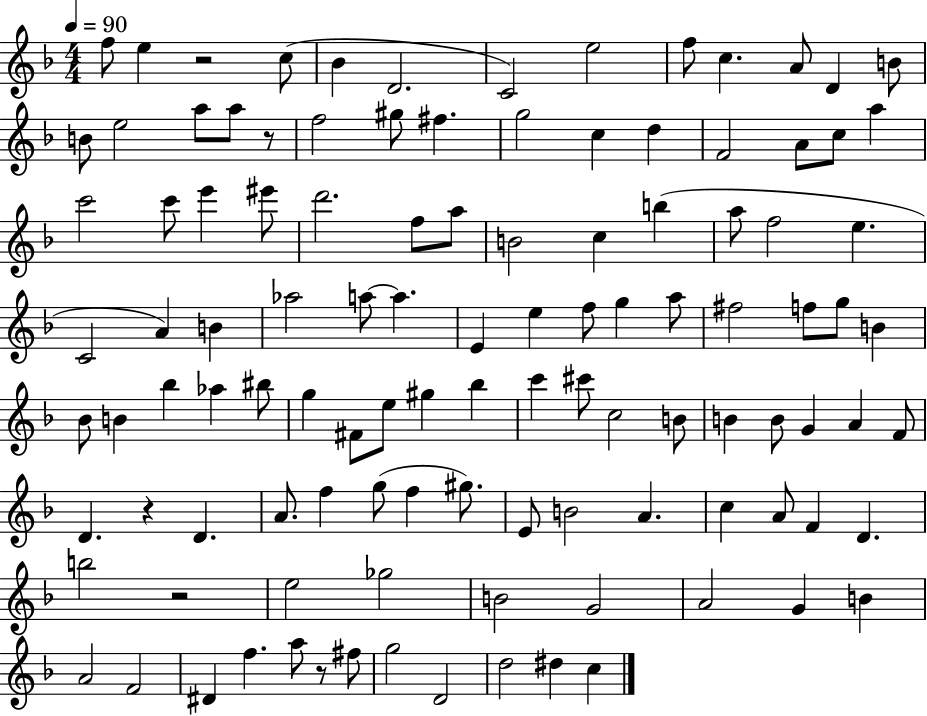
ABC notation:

X:1
T:
M:4/4
L:1/8
Q:1/4=90
K:F
f e2 z4 (c | B2 D6 | C4) e4 | f c3 A D2 =B |
=B e4 a a z | f4 ^g ^f3 | g4 c2 d2 | F4 A c a2 |
c'4 c' e'2 ^e' | d'6 f a | =B4 c2 (=b2 | a f4 e3 |
C4 A2) =B2 | _a4 =a- =a3 | E2 e2 f g2 a | ^f4 =f g =B2 |
B =B2 _b2 _a2 ^b | g2 ^F e ^g2 b2 | c'2 ^c' =c4 =B | =B2 =B G2 A2 F |
D3 z2 D3 | A3/2 f2 (g f2 ^g3/2) | E =B4 A3 | c2 A F2 D3 |
=b4 z4 | e4 _g4 | =B4 G4 | A4 G2 =B2 |
A4 F4 | ^D2 f3 a z ^f | g4 D4 | d4 ^d2 c2 |]